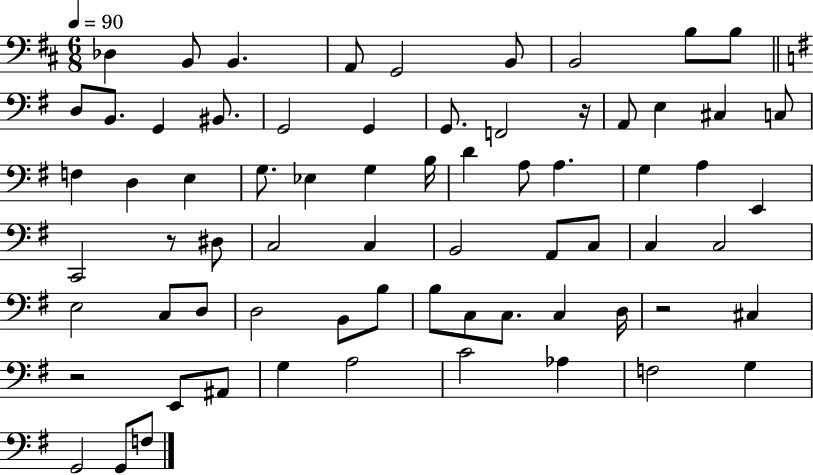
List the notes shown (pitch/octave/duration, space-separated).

Db3/q B2/e B2/q. A2/e G2/h B2/e B2/h B3/e B3/e D3/e B2/e. G2/q B#2/e. G2/h G2/q G2/e. F2/h R/s A2/e E3/q C#3/q C3/e F3/q D3/q E3/q G3/e. Eb3/q G3/q B3/s D4/q A3/e A3/q. G3/q A3/q E2/q C2/h R/e D#3/e C3/h C3/q B2/h A2/e C3/e C3/q C3/h E3/h C3/e D3/e D3/h B2/e B3/e B3/e C3/e C3/e. C3/q D3/s R/h C#3/q R/h E2/e A#2/e G3/q A3/h C4/h Ab3/q F3/h G3/q G2/h G2/e F3/e